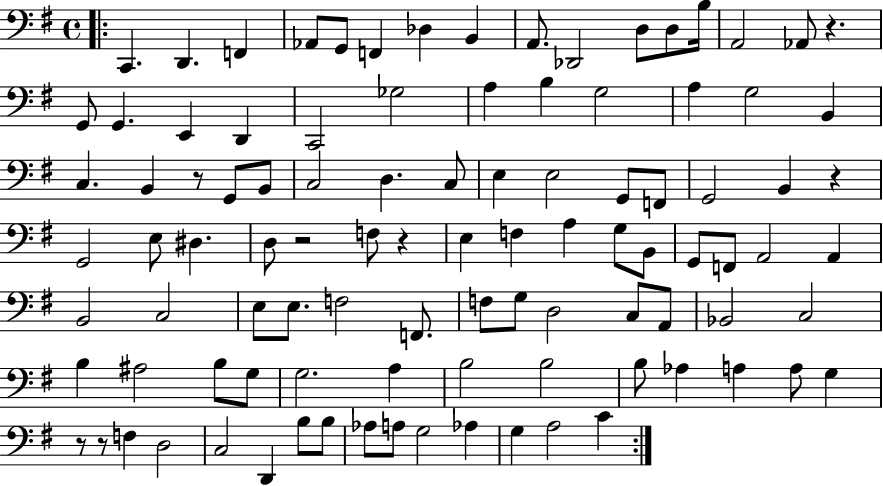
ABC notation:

X:1
T:
M:C
L:1/8
K:G clef=bass
|: C,,3 D,,3 =F,,2 | _A,, G,, =F,,2 _D,2 B,,2 | A,,3/2 _D,,4 =D, =D, B,/2 | A,,4 _A,, z3 |
G,, G,,3 E,,2 D,,2 | C,,4 _G,4 | A,2 B,2 G,4 | A,2 G,4 B,,2 |
C,3 B,,2 z G,, B,, | C,4 D,3 C, | E,2 E,4 G,, =F,, | G,,4 B,,2 z2 |
G,,4 E, ^D,3 | D, z4 =F, z2 | E,2 =F,2 A,2 G, B,, | G,, =F,, A,,4 A,,2 |
B,,4 C,4 | E, E,3/2 =F,4 =F,,3/2 | =F, G, D,4 C, A,, | _B,,4 C,4 |
B,2 ^A,4 B, G, | G,6 A,2 | B,4 B,4 | B, _A,2 =A,2 =A, G,2 |
z z =F,2 D,4 | C,4 D,,2 B, B, | _A, =A, G,4 _A,2 | G,2 A,4 C2 :|